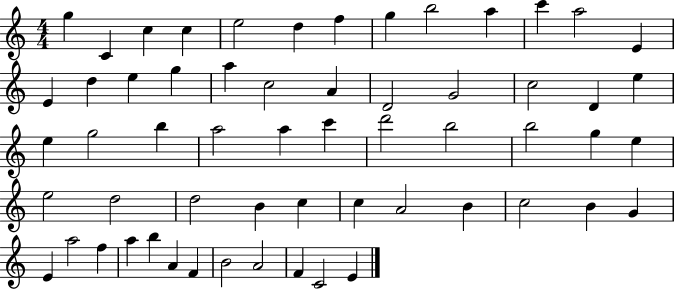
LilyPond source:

{
  \clef treble
  \numericTimeSignature
  \time 4/4
  \key c \major
  g''4 c'4 c''4 c''4 | e''2 d''4 f''4 | g''4 b''2 a''4 | c'''4 a''2 e'4 | \break e'4 d''4 e''4 g''4 | a''4 c''2 a'4 | d'2 g'2 | c''2 d'4 e''4 | \break e''4 g''2 b''4 | a''2 a''4 c'''4 | d'''2 b''2 | b''2 g''4 e''4 | \break e''2 d''2 | d''2 b'4 c''4 | c''4 a'2 b'4 | c''2 b'4 g'4 | \break e'4 a''2 f''4 | a''4 b''4 a'4 f'4 | b'2 a'2 | f'4 c'2 e'4 | \break \bar "|."
}